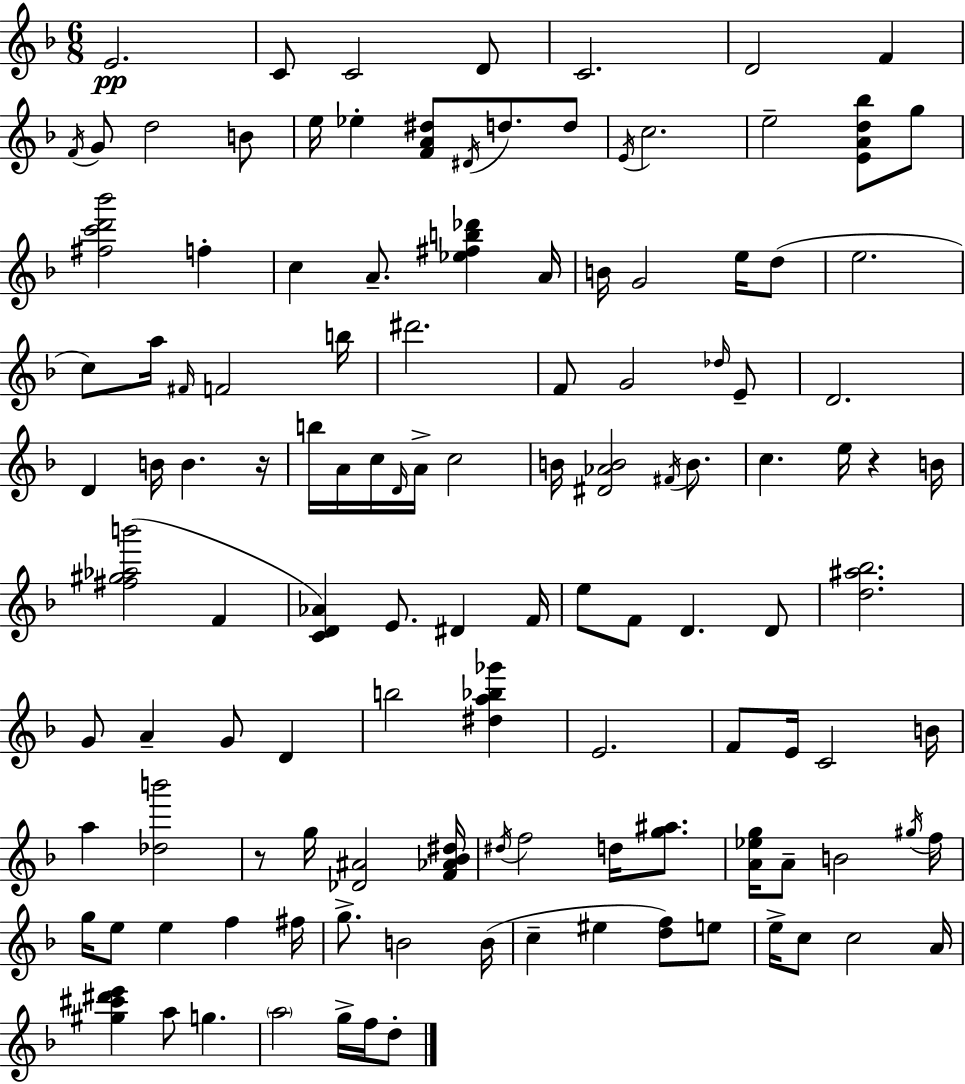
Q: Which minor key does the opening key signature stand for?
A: D minor